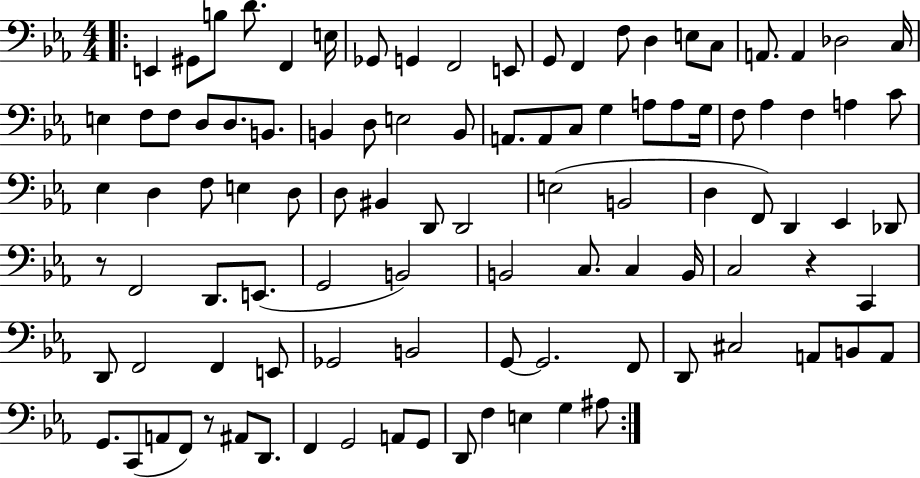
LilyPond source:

{
  \clef bass
  \numericTimeSignature
  \time 4/4
  \key ees \major
  \repeat volta 2 { \bar ".|:" e,4 gis,8 b8 d'8. f,4 e16 | ges,8 g,4 f,2 e,8 | g,8 f,4 f8 d4 e8 c8 | a,8. a,4 des2 c16 | \break e4 f8 f8 d8 d8. b,8. | b,4 d8 e2 b,8 | a,8. a,8 c8 g4 a8 a8 g16 | f8 aes4 f4 a4 c'8 | \break ees4 d4 f8 e4 d8 | d8 bis,4 d,8 d,2 | e2( b,2 | d4 f,8) d,4 ees,4 des,8 | \break r8 f,2 d,8. e,8.( | g,2 b,2) | b,2 c8. c4 b,16 | c2 r4 c,4 | \break d,8 f,2 f,4 e,8 | ges,2 b,2 | g,8~ g,2. f,8 | d,8 cis2 a,8 b,8 a,8 | \break g,8. c,8( a,8 f,8) r8 ais,8 d,8. | f,4 g,2 a,8 g,8 | d,8 f4 e4 g4 ais8 | }
}